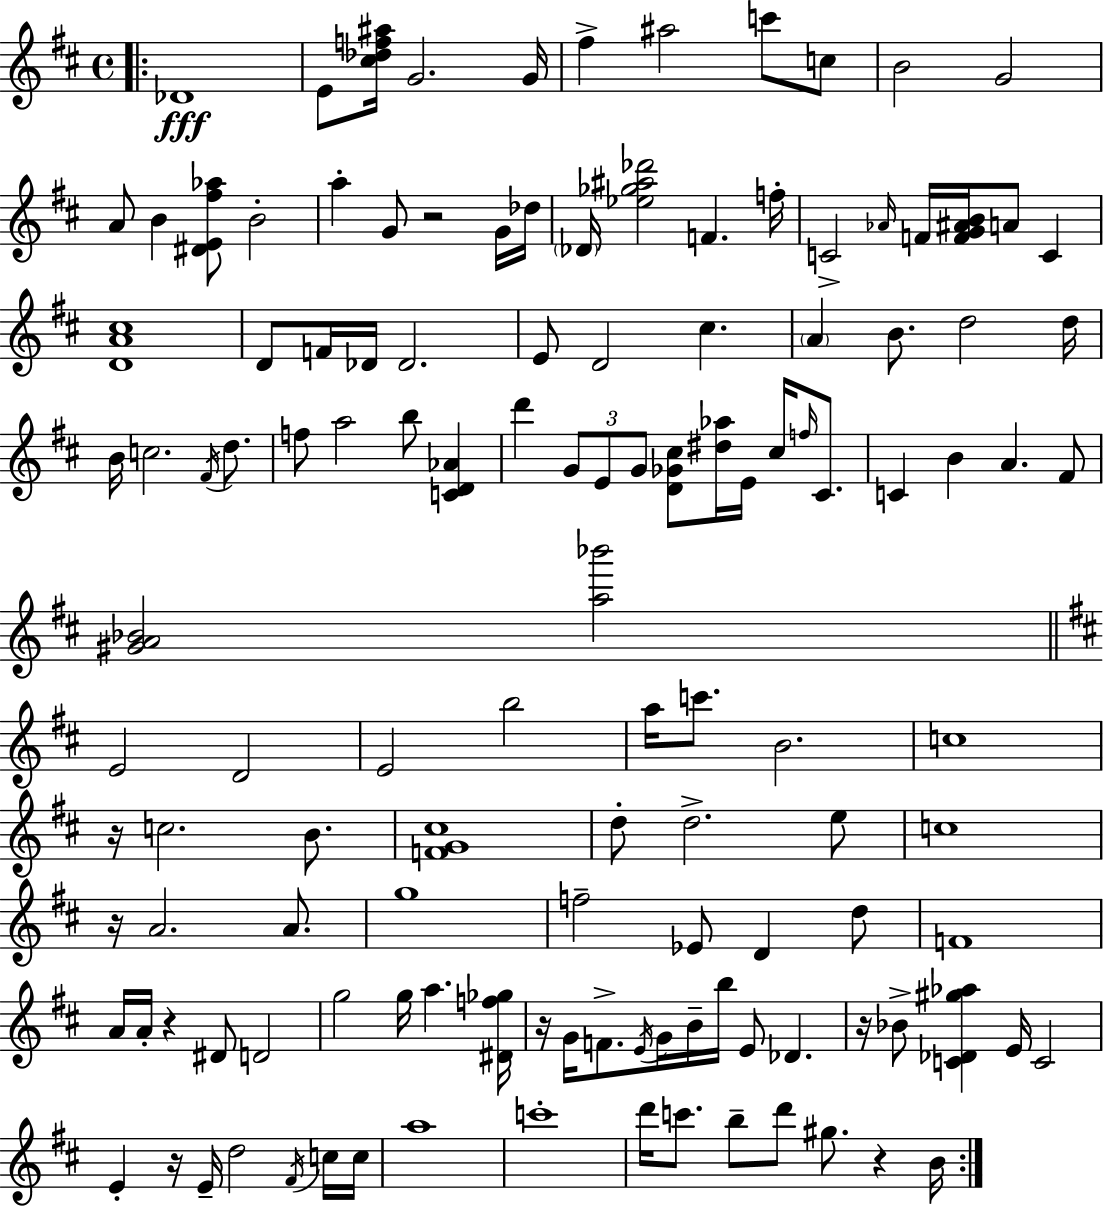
X:1
T:
M:C
L:1/8
K:D
|: !fff!_D8 | E [c_d=f^a]/2 G6 G/2 | !accent!f2 ^a4 =c' =c | B4 G4 |
A B2 [^DEf_a] .B4 | .a2 G z4 G/2 _d/2 | _D/2 [_e_g^a_d']4 =F3 .=f/2 | !accent!=C4 {_A/2} =F/2 [=FG^AB]/2 =A =C2 |
[DAc]8 | D =F/2 _D/2 _D6 | E D4 c3 | A2 B3/2 d4 d/2 |
B/2 =c6 {/F/2} d3/2 | =f a4 b [=CD_A]2 | d'2 (3G E G [D_Gc] [^d_a]/2 E/2 c/2 {=f/2} C3/2 | =C2 B2 A3 F |
[^GA_B]4 [a_b']4 ||
K:D
E4 D4 | E4 b4 | a/2 =c'3/2 B6 | =c8 |
z/2 =c6 B3/2 | [=FGc]8 | .d !accent!d6 e | =c8 |
z/2 A6 A3/2 | g8 | !tenuto!=f4 _E D2 d | =F8 |
A/2 .A/2 z2 ^D =D4 | g4 g/2 a3 [^D=f_g]/2 | z/2 G/2 !accent!=F3/2 {/E/2} G/2 !tenuto!B/2 b/2 E _D3 | z/2 !accent!_B [=C_D^g_a]2 E/2 =C4 |
.E2 z/2 !tenuto!E/2 d4 {/F/2} =c/2 =c/2 | a8 | .=c'8 | d'/2 =c'3/2 !tenuto!b d' ^g3/2 z2 B/2 :|